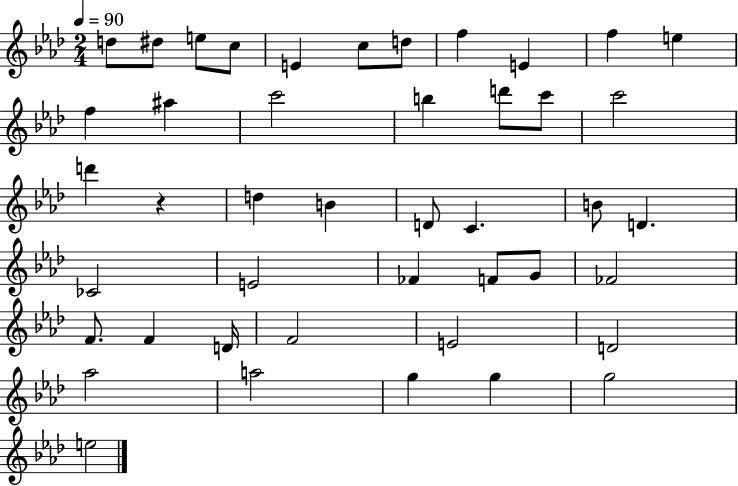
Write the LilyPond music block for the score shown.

{
  \clef treble
  \numericTimeSignature
  \time 2/4
  \key aes \major
  \tempo 4 = 90
  d''8 dis''8 e''8 c''8 | e'4 c''8 d''8 | f''4 e'4 | f''4 e''4 | \break f''4 ais''4 | c'''2 | b''4 d'''8 c'''8 | c'''2 | \break d'''4 r4 | d''4 b'4 | d'8 c'4. | b'8 d'4. | \break ces'2 | e'2 | fes'4 f'8 g'8 | fes'2 | \break f'8. f'4 d'16 | f'2 | e'2 | d'2 | \break aes''2 | a''2 | g''4 g''4 | g''2 | \break e''2 | \bar "|."
}